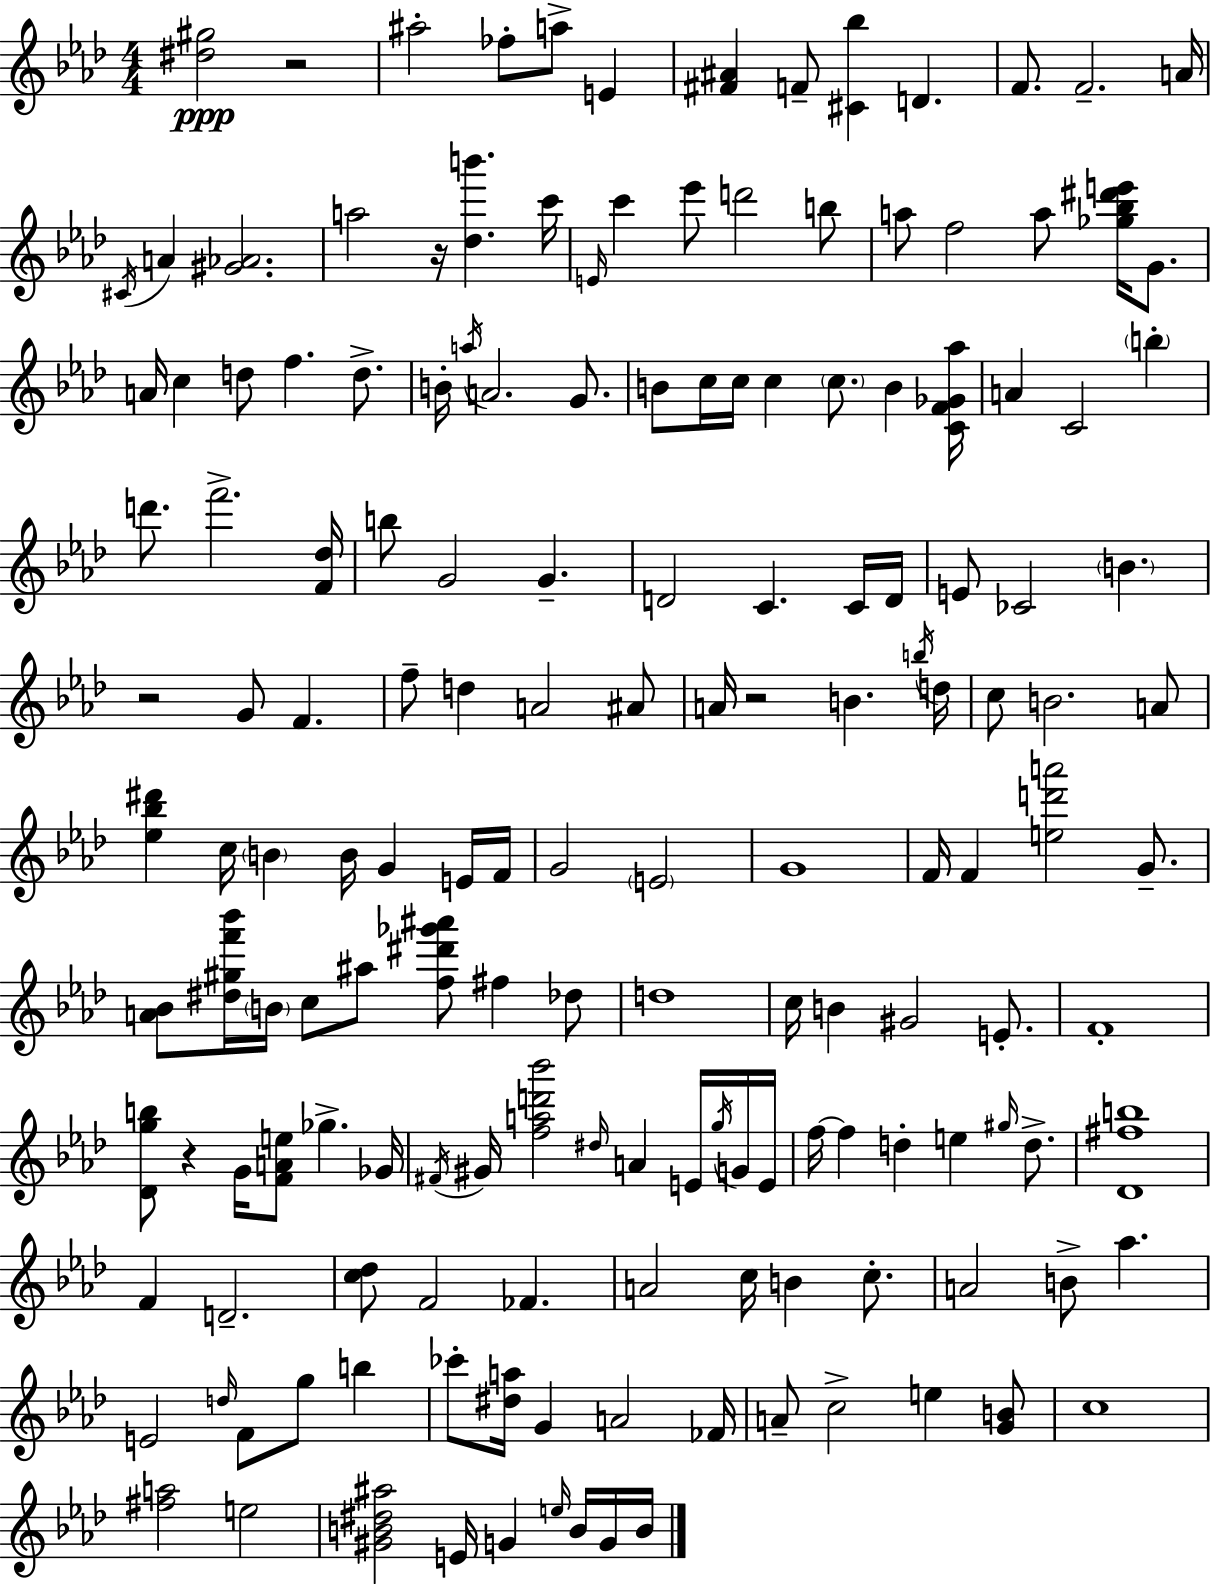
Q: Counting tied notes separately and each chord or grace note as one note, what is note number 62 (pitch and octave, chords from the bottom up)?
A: F4